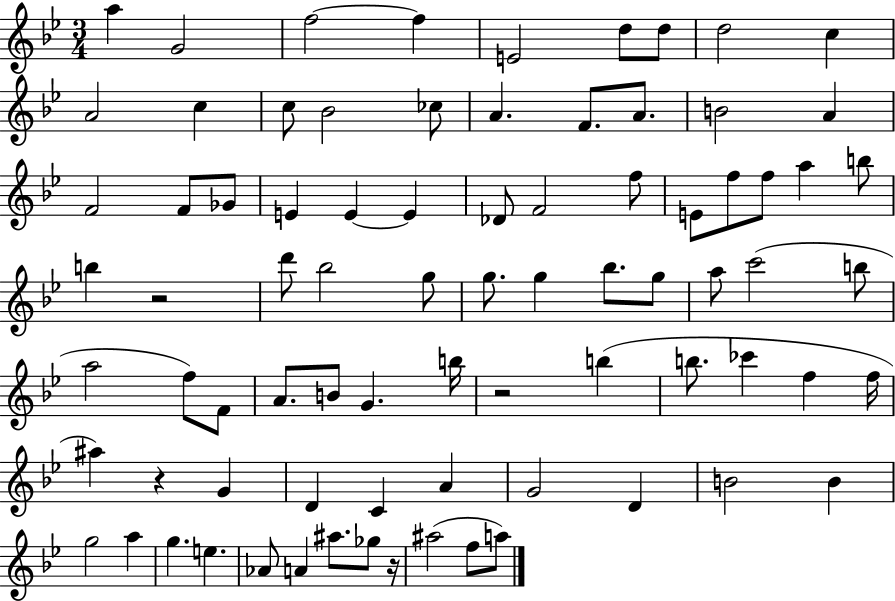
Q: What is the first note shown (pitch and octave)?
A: A5